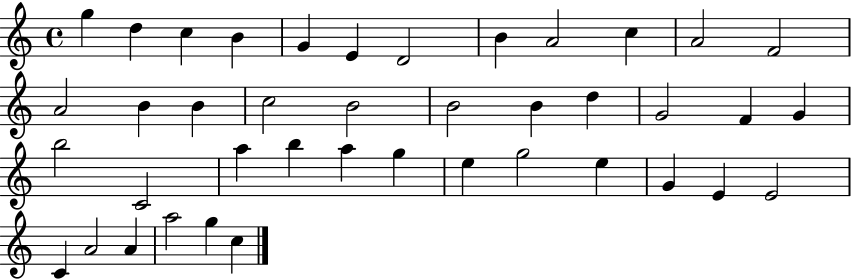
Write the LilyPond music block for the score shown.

{
  \clef treble
  \time 4/4
  \defaultTimeSignature
  \key c \major
  g''4 d''4 c''4 b'4 | g'4 e'4 d'2 | b'4 a'2 c''4 | a'2 f'2 | \break a'2 b'4 b'4 | c''2 b'2 | b'2 b'4 d''4 | g'2 f'4 g'4 | \break b''2 c'2 | a''4 b''4 a''4 g''4 | e''4 g''2 e''4 | g'4 e'4 e'2 | \break c'4 a'2 a'4 | a''2 g''4 c''4 | \bar "|."
}